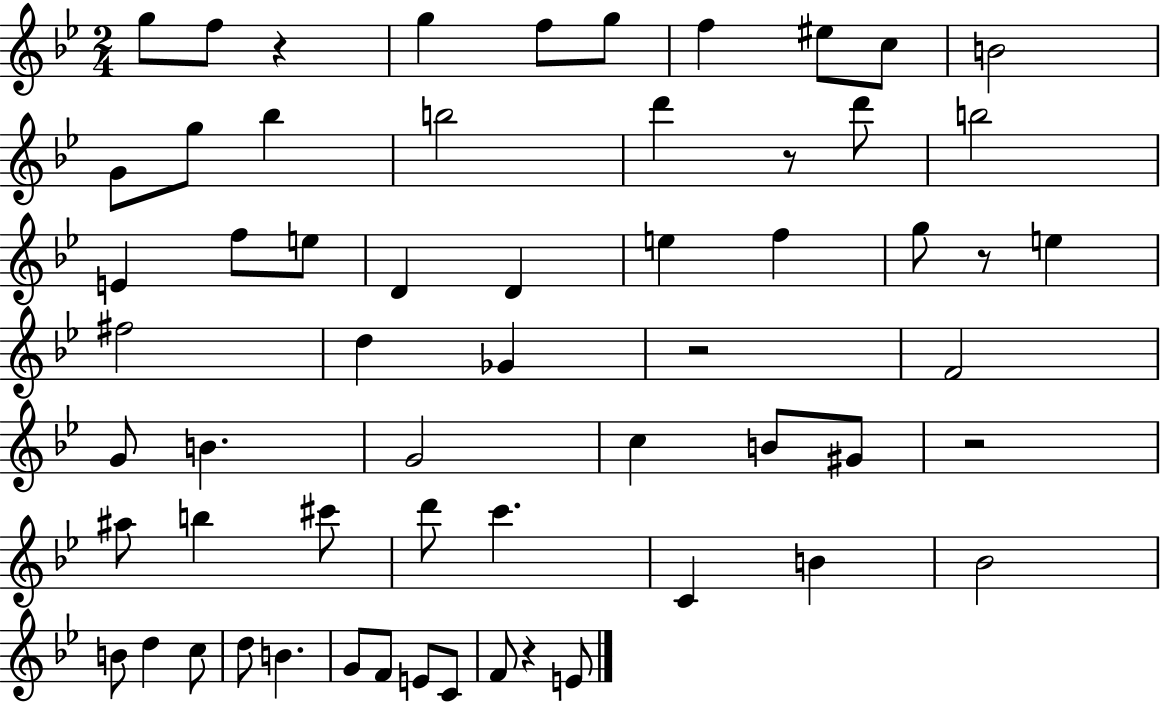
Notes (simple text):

G5/e F5/e R/q G5/q F5/e G5/e F5/q E#5/e C5/e B4/h G4/e G5/e Bb5/q B5/h D6/q R/e D6/e B5/h E4/q F5/e E5/e D4/q D4/q E5/q F5/q G5/e R/e E5/q F#5/h D5/q Gb4/q R/h F4/h G4/e B4/q. G4/h C5/q B4/e G#4/e R/h A#5/e B5/q C#6/e D6/e C6/q. C4/q B4/q Bb4/h B4/e D5/q C5/e D5/e B4/q. G4/e F4/e E4/e C4/e F4/e R/q E4/e